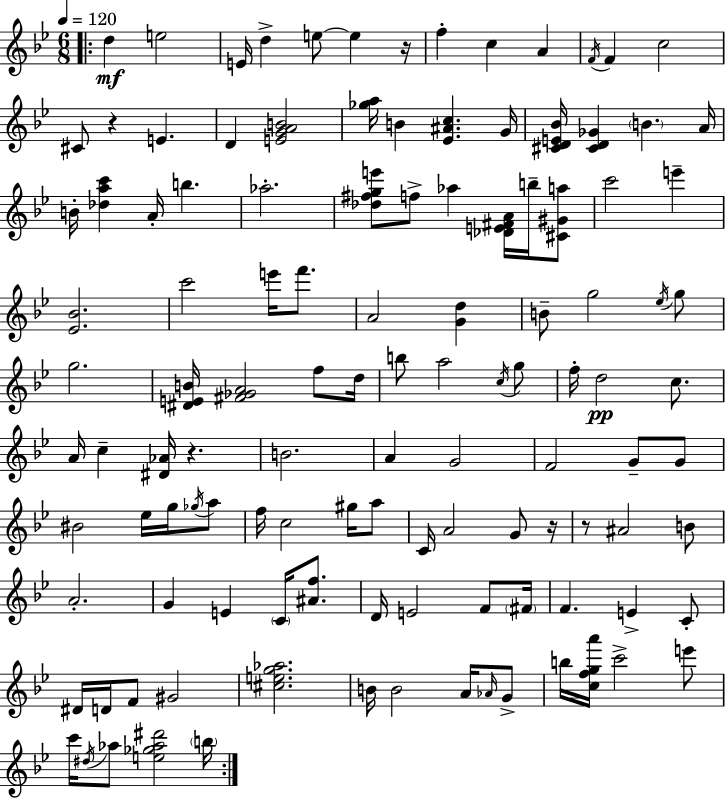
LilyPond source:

{
  \clef treble
  \numericTimeSignature
  \time 6/8
  \key g \minor
  \tempo 4 = 120
  \repeat volta 2 { \bar ".|:" d''4\mf e''2 | e'16 d''4-> e''8~ e''4 r16 | f''4-. c''4 a'4 | \acciaccatura { f'16 } f'4 c''2 | \break cis'8 r4 e'4. | d'4 <e' g' a' b'>2 | <ges'' a''>16 b'4 <ees' ais' c''>4. g'16 | <cis' d' e' bes'>16 <cis' d' ges'>4 \parenthesize b'4. a'16 | \break b'16-. <des'' a'' c'''>4 a'16-. b''4. | aes''2.-. | <des'' fis'' g'' e'''>8 f''8-> aes''4 <des' e' fis' a'>16 b''16-- <cis' gis' a''>8 | c'''2 e'''4-- | \break <ees' bes'>2. | c'''2 e'''16 f'''8. | a'2 <g' d''>4 | b'8-- g''2 \acciaccatura { ees''16 } g''8 | \break g''2. | <dis' e' b'>16 <fis' ges' a'>2 f''8 d''16 | b''8 a''2 \acciaccatura { c''16 } g''8 | f''16-. d''2\pp c''8. | \break a'16 c''4-- <dis' aes'>16 r4. | b'2. | a'4 g'2 | f'2 g'8-- g'8 | \break bis'2 ees''16 g''16 \acciaccatura { ges''16 } a''8 | f''16 c''2 gis''16 a''8 | c'16 a'2 g'8 r16 | r8 ais'2 b'8 | \break a'2.-. | g'4 e'4 \parenthesize c'16 <ais' f''>8. | d'16 e'2 f'8 \parenthesize fis'16 | f'4. e'4-> c'8-. | \break dis'16 d'16 f'8 gis'2 | <cis'' e'' g'' aes''>2. | b'16 b'2 a'16 \grace { aes'16 } g'8-> | b''16 <c'' f'' g'' a'''>16 c'''2-> e'''8 | \break c'''16 \acciaccatura { dis''16 } aes''8 <e'' ges'' aes'' dis'''>2 \parenthesize b''16 | }
}